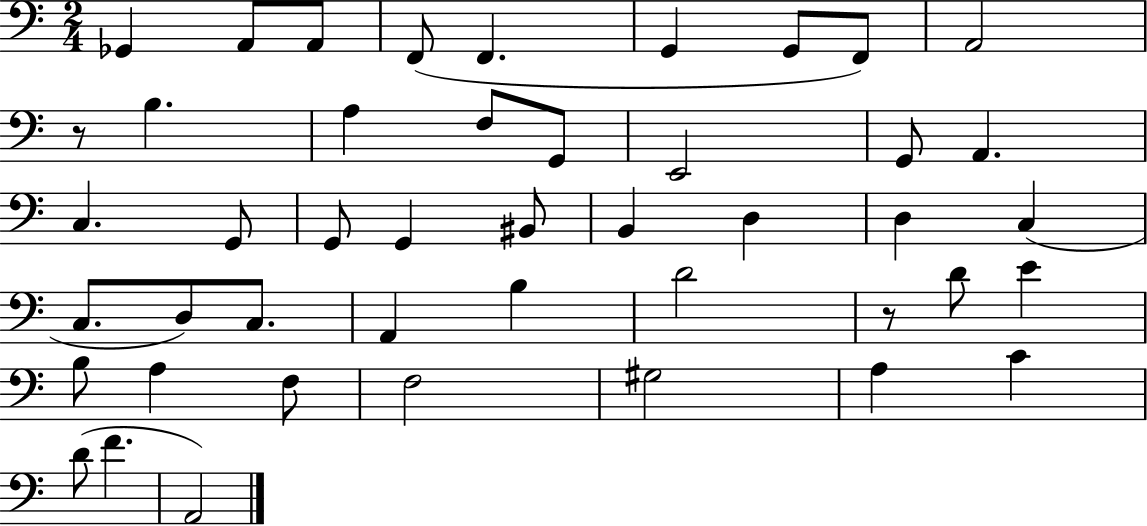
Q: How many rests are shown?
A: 2